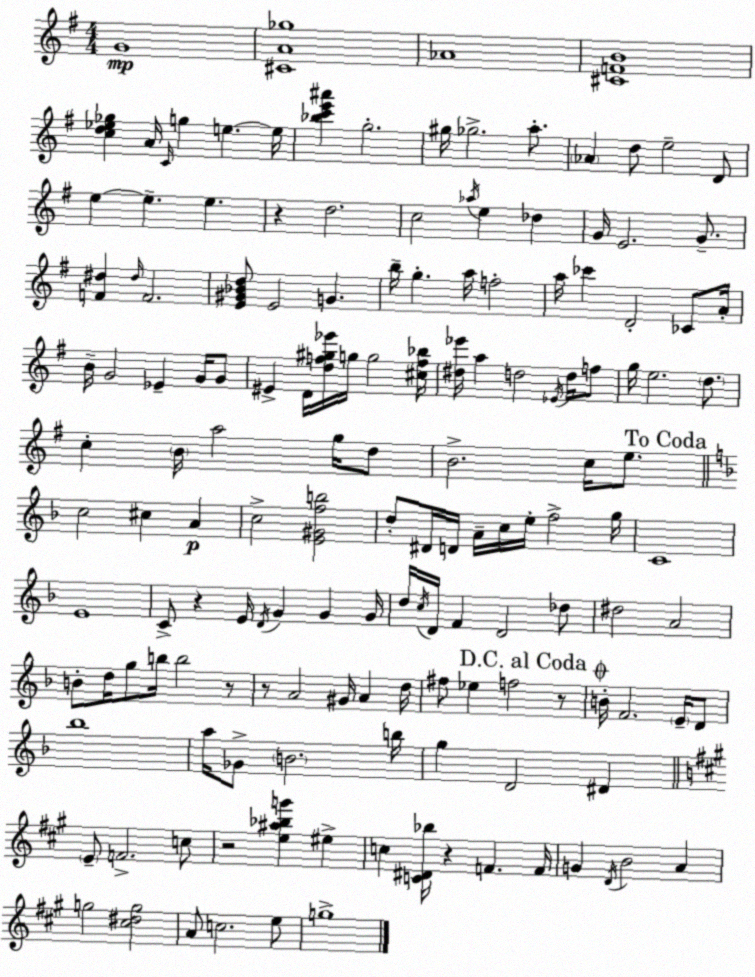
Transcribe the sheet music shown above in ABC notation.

X:1
T:
M:4/4
L:1/8
K:Em
!mp!G8 | [^CA_g]8 | _A8 | [^C=FB]8 |
[cd_e_g]2 A/2 {C/2} =g2 =e3- =e/2 | [_bc'e'^a']2 .g6 | ^g/2 !accent!_g6 .a3/2 | _A2 d !tenuto!e4 D |
e2- !tenuto!e3 e3 | z2 d6 | c4 {/_a/2} e2 _d2 | G/2 E6 !tenuto!G3/2 |
[=F^d]2 {^d/2} =F6 | [E^G_Bd] E4 =G3 | !tenuto!b/2 .g3 a/2 .=f4 | a/2 _c'2 .D4 _C .A/2 |
!tenuto!B/2 G4 !tenuto!_E2 G/2 G | !accent!^E2 D/2 [d=f^g_e']/2 =g/2 =g4 [^c=f_b]/2 | [^d_e']/2 a2 =d4 {/_E/2} =d/2 =f | g/2 e6 d3/2 |
.c2 B/2 a4 g/2 d | !accent!B6 c/2 e3/2 "^To Coda"||
K:Dm
c4 ^c2 !p!A2 | !accent!c4 [E^Gf=b]4 | .d ^D/2 =D/2 !tenuto!A/2 c/2 .e/2 !accent!f4 g/2 | C8 |
E8 | !accent!C z2 E/2 {/D/2} G2 G2 G/2 | d/2 {/c/2} D/2 F2 D4 _d | ^d4 A4 |
.=B d/2 g =b/2 =b4 z | z A4 ^G/2 A2 d/2 | ^f _e2 =f4 z "^D.C. al Coda"| !coda!.=B/2 F6 !tenuto!E/2 D |
b8 | a/2 !accent!_G =B6 =b/2 | g2 D4 ^D2 ||
K:A
!tenuto!E !accent!=F6 =c | z4 [e^a_b=g']2 !accent!^e2 | =c2 [=C^D_b]/2 z2 =F3 =F/2 | =G2 {/D/2} B4 A2 |
=g4 [c^d=g]4 | A =c6 e | !accent!=g8 |]